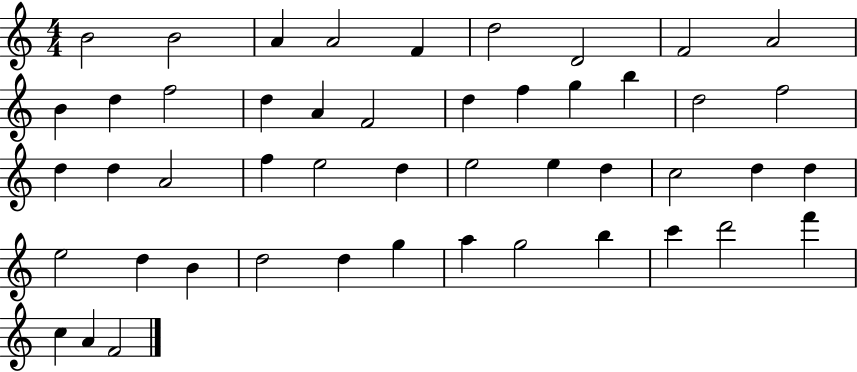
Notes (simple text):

B4/h B4/h A4/q A4/h F4/q D5/h D4/h F4/h A4/h B4/q D5/q F5/h D5/q A4/q F4/h D5/q F5/q G5/q B5/q D5/h F5/h D5/q D5/q A4/h F5/q E5/h D5/q E5/h E5/q D5/q C5/h D5/q D5/q E5/h D5/q B4/q D5/h D5/q G5/q A5/q G5/h B5/q C6/q D6/h F6/q C5/q A4/q F4/h